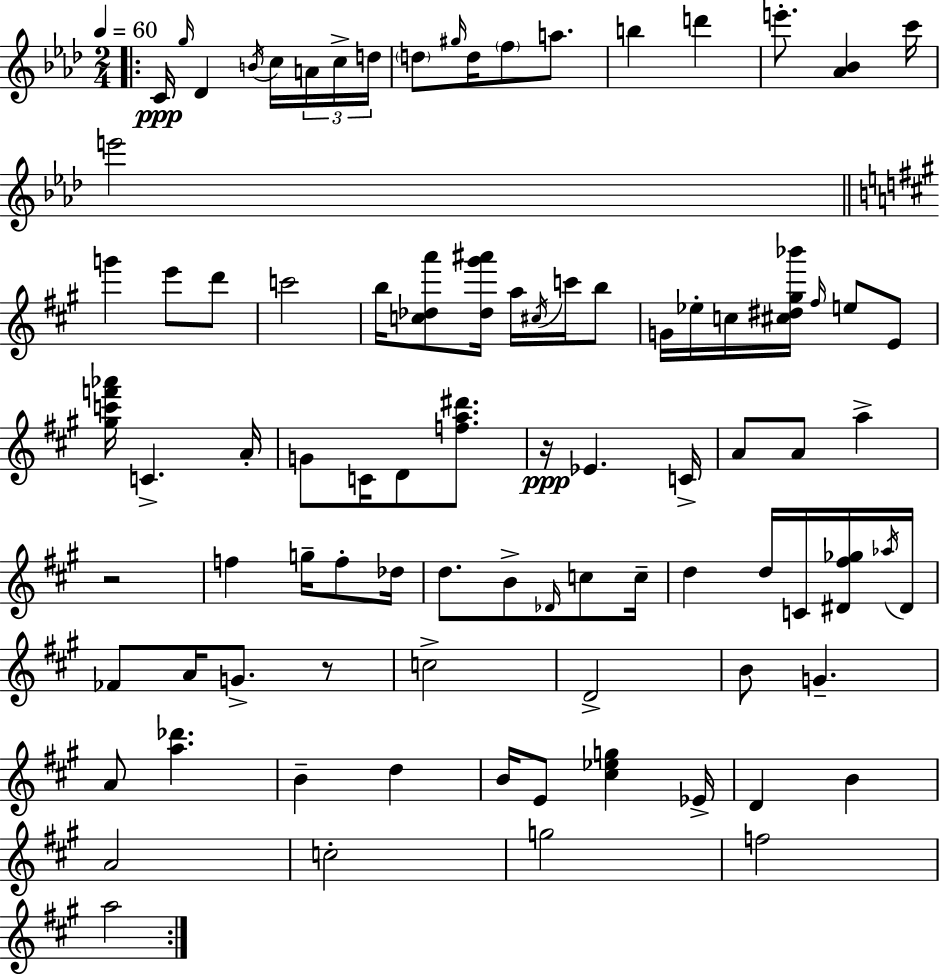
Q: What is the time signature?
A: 2/4